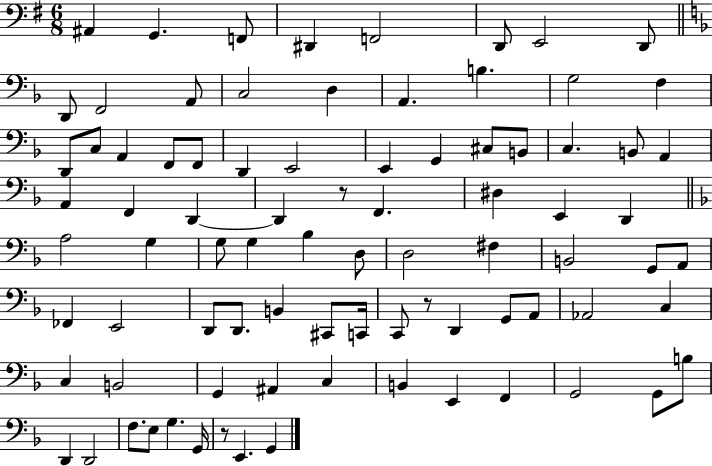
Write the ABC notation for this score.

X:1
T:
M:6/8
L:1/8
K:G clef=bass
^A,,2 G,,3 =F,, | ^D,,2 =F,,4 | D,, E,,4 D,, ||
K:F clef=bass
D,, F,,4 A,, | C,4 D,2 | A,,3 =B,3 | G,4 F,2 |
D,, C, A,,2 F,, F,, | D,,2 E,,4 | E,,2 G,,2 ^C, =B,, | C,3 =B,, A,,2 |
A,,2 F,,2 D,,2- | D,,2 z F,,3 | ^D,2 E,,2 =D,,2 ||
K:Dm clef=bass
A,4 G,2 | G, G,2 B,2 D, | D,4 ^F,2 | =B,,4 G,, A,, |
_F,,2 E,,4 | D,, D,,3/2 =B,,2 ^C,, =C,,/2 | C,, z D,,2 G,, A,, | _A,,4 C,2 |
C,2 =B,,4 | G,,2 ^A,,2 C,2 | =B,,2 E,,2 F,,2 | G,,4 G,, =B, |
D,,2 D,,4 | F,3/2 E, G,3 G,,/2 | z E,,3 G,,2 |]